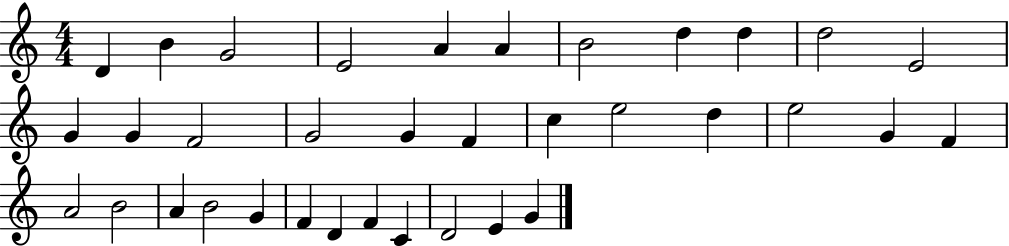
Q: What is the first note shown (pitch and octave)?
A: D4